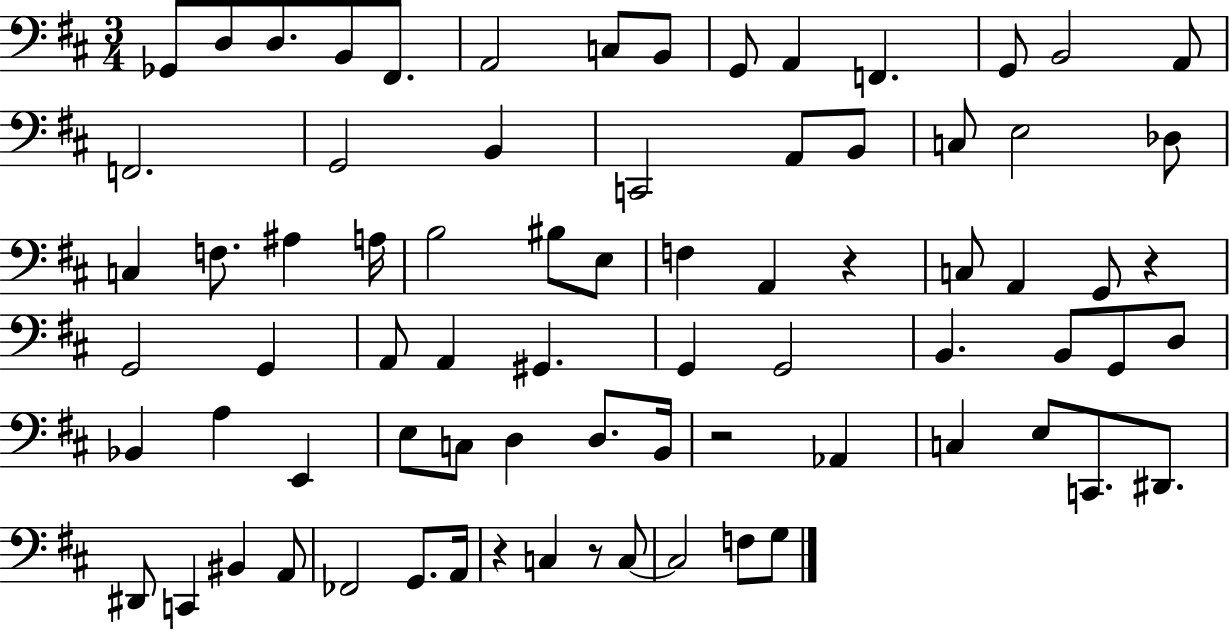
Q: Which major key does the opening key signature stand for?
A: D major